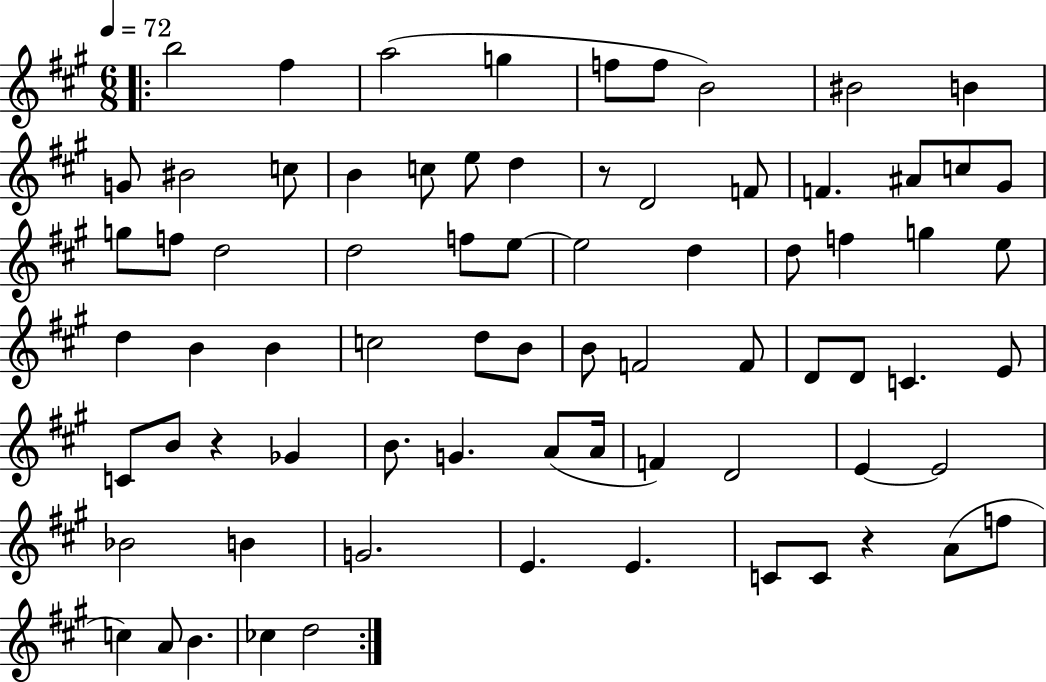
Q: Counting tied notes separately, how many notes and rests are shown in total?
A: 75